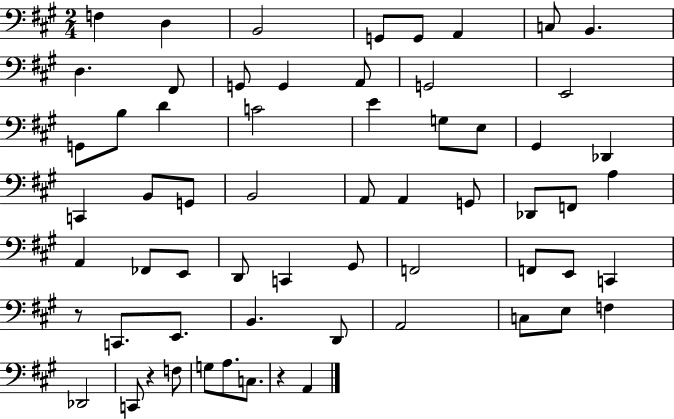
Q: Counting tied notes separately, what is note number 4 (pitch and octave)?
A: G2